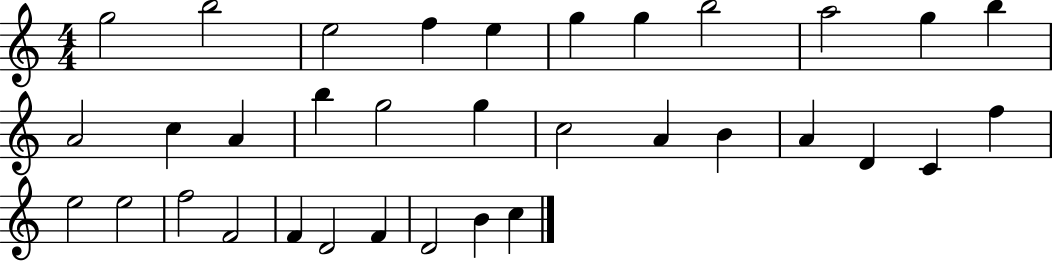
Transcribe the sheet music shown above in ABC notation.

X:1
T:
M:4/4
L:1/8
K:C
g4 b4 | e4 f2 e2 | g2 g2 b4 | a4 g2 b2 |
A4 c2 A2 | b2 g4 g2 | c4 A2 B2 | A2 D2 C2 f2 |
e4 e4 | f4 F4 | F2 D4 F2 | D4 B2 c2 |]